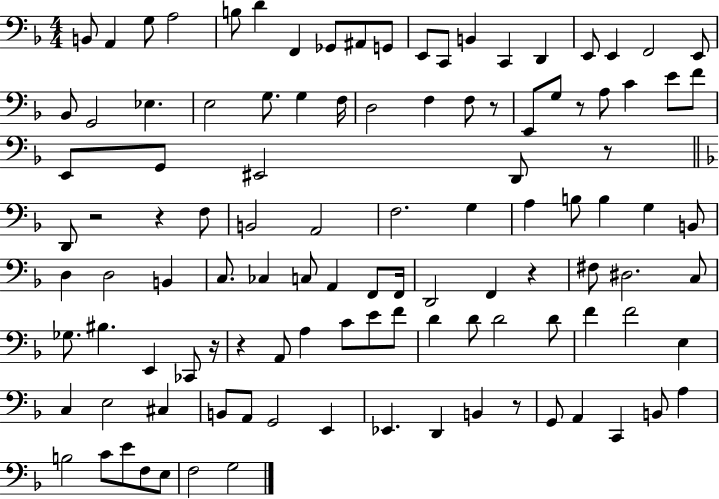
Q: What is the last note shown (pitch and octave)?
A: G3